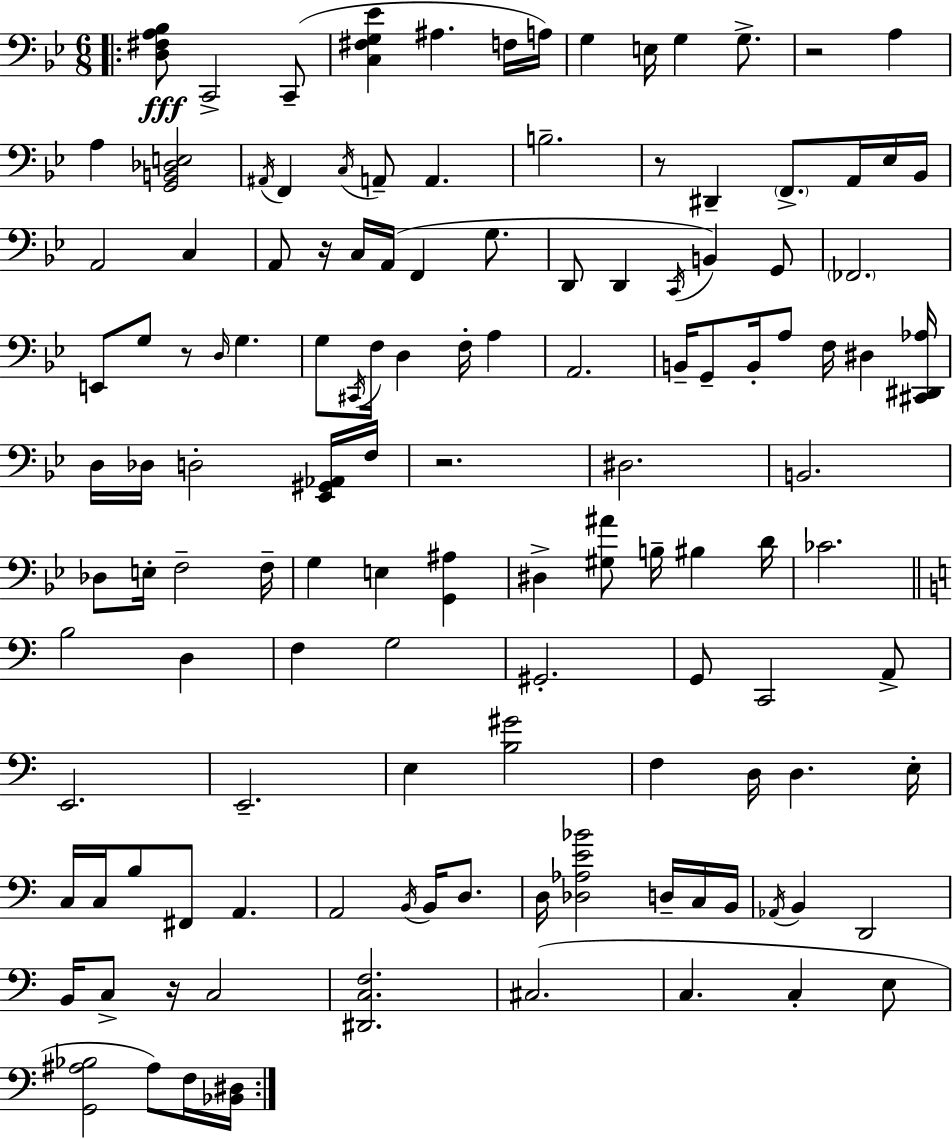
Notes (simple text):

[D3,F#3,A3,Bb3]/e C2/h C2/e [C3,F#3,G3,Eb4]/q A#3/q. F3/s A3/s G3/q E3/s G3/q G3/e. R/h A3/q A3/q [G2,B2,Db3,E3]/h {A#2/s} F2/q {C3/s} A2/e A2/q. B3/h. R/e D#2/q F2/e. A2/s Eb3/s Bb2/s A2/h C3/q A2/e R/s C3/s A2/s F2/q G3/e. D2/e D2/q {C2/s} B2/q G2/e Fb2/h. E2/e G3/e R/e {D3/s} G3/q. G3/e {C#2/s} F3/s D3/q F3/s A3/q A2/h. B2/s G2/e B2/s A3/e F3/s D#3/q [C#2,D#2,Ab3]/s D3/s Db3/s D3/h [Eb2,G#2,Ab2]/s F3/s R/h. D#3/h. B2/h. Db3/e E3/s F3/h F3/s G3/q E3/q [G2,A#3]/q D#3/q [G#3,A#4]/e B3/s B#3/q D4/s Cb4/h. B3/h D3/q F3/q G3/h G#2/h. G2/e C2/h A2/e E2/h. E2/h. E3/q [B3,G#4]/h F3/q D3/s D3/q. E3/s C3/s C3/s B3/e F#2/e A2/q. A2/h {B2/s} B2/s D3/e. D3/s [Db3,Ab3,E4,Bb4]/h D3/s C3/s B2/s {Ab2/s} B2/q D2/h B2/s C3/e R/s C3/h [D#2,C3,F3]/h. C#3/h. C3/q. C3/q E3/e [G2,A#3,Bb3]/h A#3/e F3/s [Bb2,D#3]/s